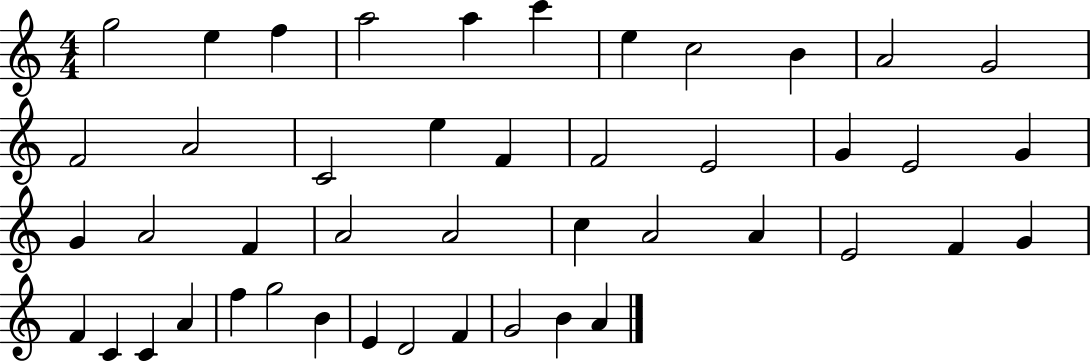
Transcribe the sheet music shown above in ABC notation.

X:1
T:
M:4/4
L:1/8
K:C
g4 e2 f2 | a4 a2 c'2 | e2 c4 B2 | A4 G4 |
F4 A4 | C4 e2 F2 | F4 E4 | G2 E4 G2 |
G2 A4 F2 | A4 A4 | c2 A4 A2 | E4 F2 G2 |
F2 C2 C2 A2 | f2 g4 B2 | E2 D4 F2 | G4 B2 A2 |]